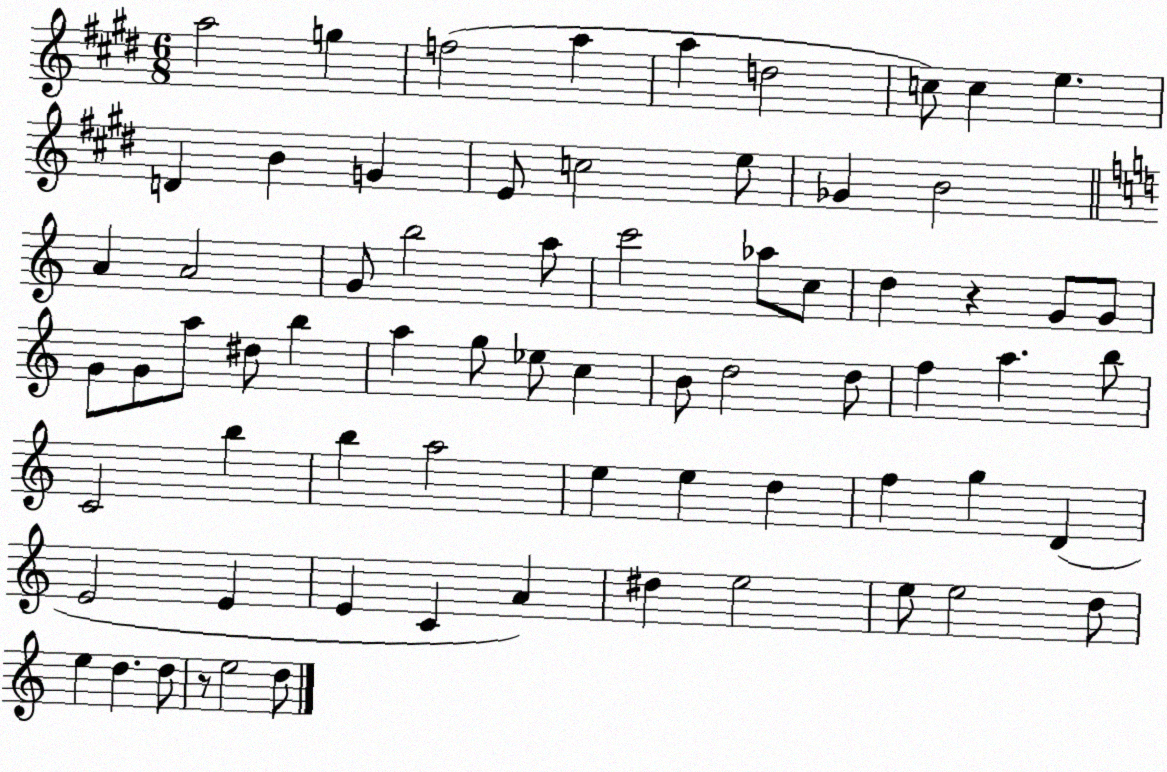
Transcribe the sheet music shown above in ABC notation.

X:1
T:
M:6/8
L:1/8
K:E
a4 =g2 | (=f4 a2 | a2 =d4 | =c) =c2 e3 |
=D2 B2 =G2 | E =c4 e | _G2 B4 ||
K:C
A2 A4 | G b4 a | c'4 _a c | d2 z2 G G |
G G a ^d b2 | a2 g _e c2 | B d4 d | f2 a3 b |
C4 b2 | b2 a4 | e2 e2 d2 | f2 g2 (D2 |
E4 E2 | E2 C2 A2) | ^d2 e4 | e e4 d |
e2 d3 d | z e4 d |]